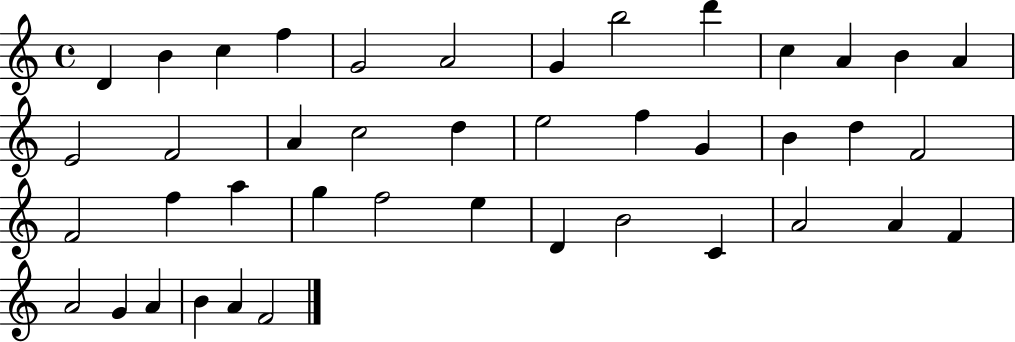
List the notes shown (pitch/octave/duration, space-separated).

D4/q B4/q C5/q F5/q G4/h A4/h G4/q B5/h D6/q C5/q A4/q B4/q A4/q E4/h F4/h A4/q C5/h D5/q E5/h F5/q G4/q B4/q D5/q F4/h F4/h F5/q A5/q G5/q F5/h E5/q D4/q B4/h C4/q A4/h A4/q F4/q A4/h G4/q A4/q B4/q A4/q F4/h